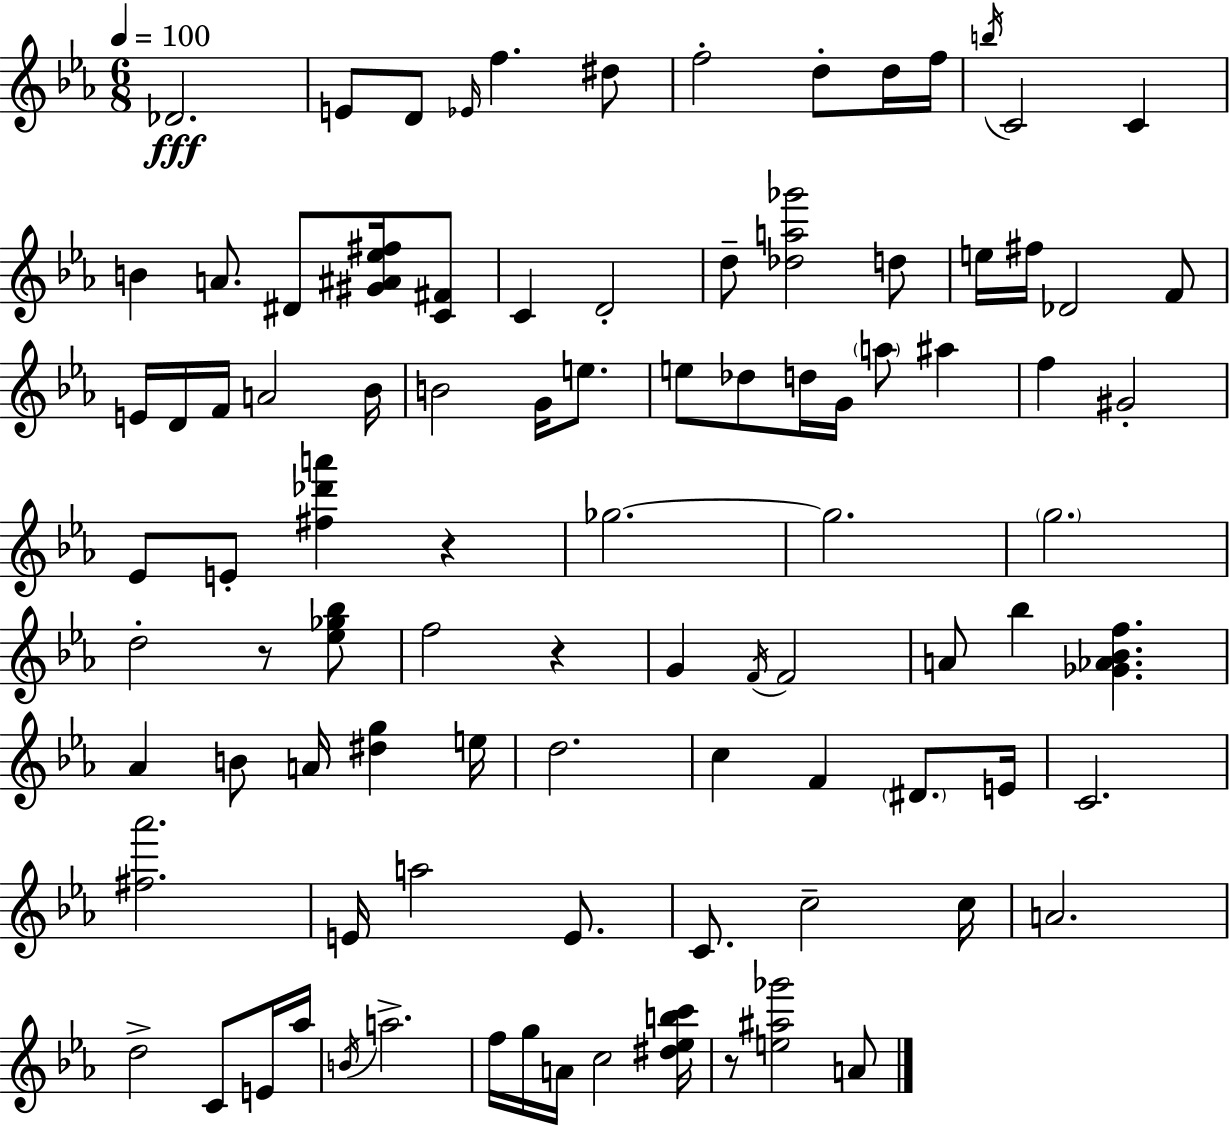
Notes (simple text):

Db4/h. E4/e D4/e {Eb4/s} F5/q. D#5/e F5/h D5/e D5/s F5/s {B5/s} C4/h C4/q B4/q A4/e. D#4/e [G#4,A#4,Eb5,F#5]/s [C4,F#4]/e C4/q D4/h D5/e [Db5,A5,Gb6]/h D5/e E5/s F#5/s Db4/h F4/e E4/s D4/s F4/s A4/h Bb4/s B4/h G4/s E5/e. E5/e Db5/e D5/s G4/s A5/e A#5/q F5/q G#4/h Eb4/e E4/e [F#5,Db6,A6]/q R/q Gb5/h. Gb5/h. G5/h. D5/h R/e [Eb5,Gb5,Bb5]/e F5/h R/q G4/q {F4/s} F4/h A4/e Bb5/q [Gb4,Ab4,Bb4,F5]/q. Ab4/q B4/e A4/s [D#5,G5]/q E5/s D5/h. C5/q F4/q D#4/e. E4/s C4/h. [F#5,Ab6]/h. E4/s A5/h E4/e. C4/e. C5/h C5/s A4/h. D5/h C4/e E4/s Ab5/s {B4/s} A5/h. F5/s G5/s A4/s C5/h [D#5,Eb5,B5,C6]/s R/e [E5,A#5,Gb6]/h A4/e